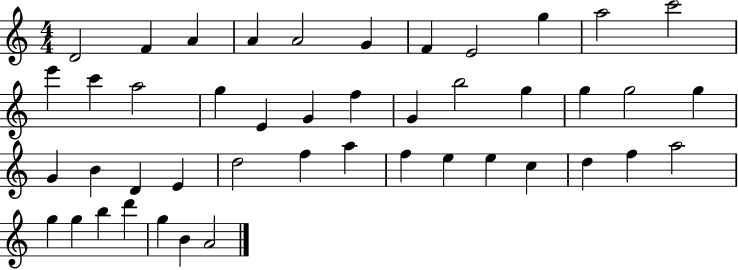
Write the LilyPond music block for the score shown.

{
  \clef treble
  \numericTimeSignature
  \time 4/4
  \key c \major
  d'2 f'4 a'4 | a'4 a'2 g'4 | f'4 e'2 g''4 | a''2 c'''2 | \break e'''4 c'''4 a''2 | g''4 e'4 g'4 f''4 | g'4 b''2 g''4 | g''4 g''2 g''4 | \break g'4 b'4 d'4 e'4 | d''2 f''4 a''4 | f''4 e''4 e''4 c''4 | d''4 f''4 a''2 | \break g''4 g''4 b''4 d'''4 | g''4 b'4 a'2 | \bar "|."
}